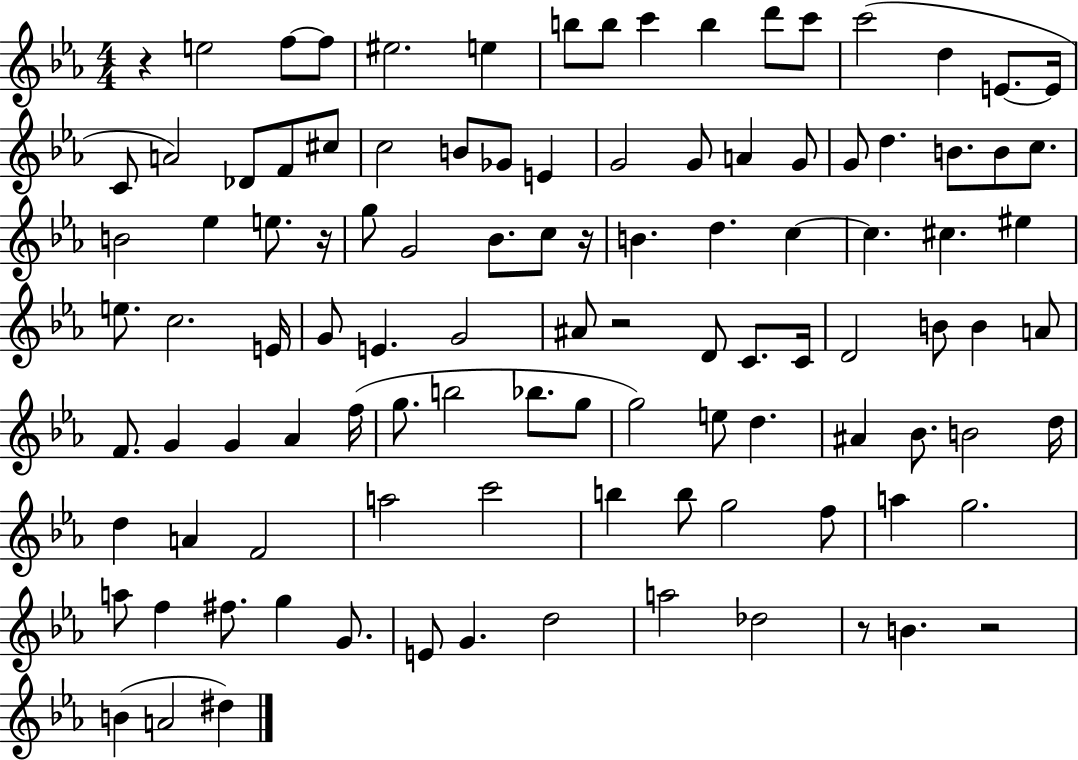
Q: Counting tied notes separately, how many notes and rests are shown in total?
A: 107